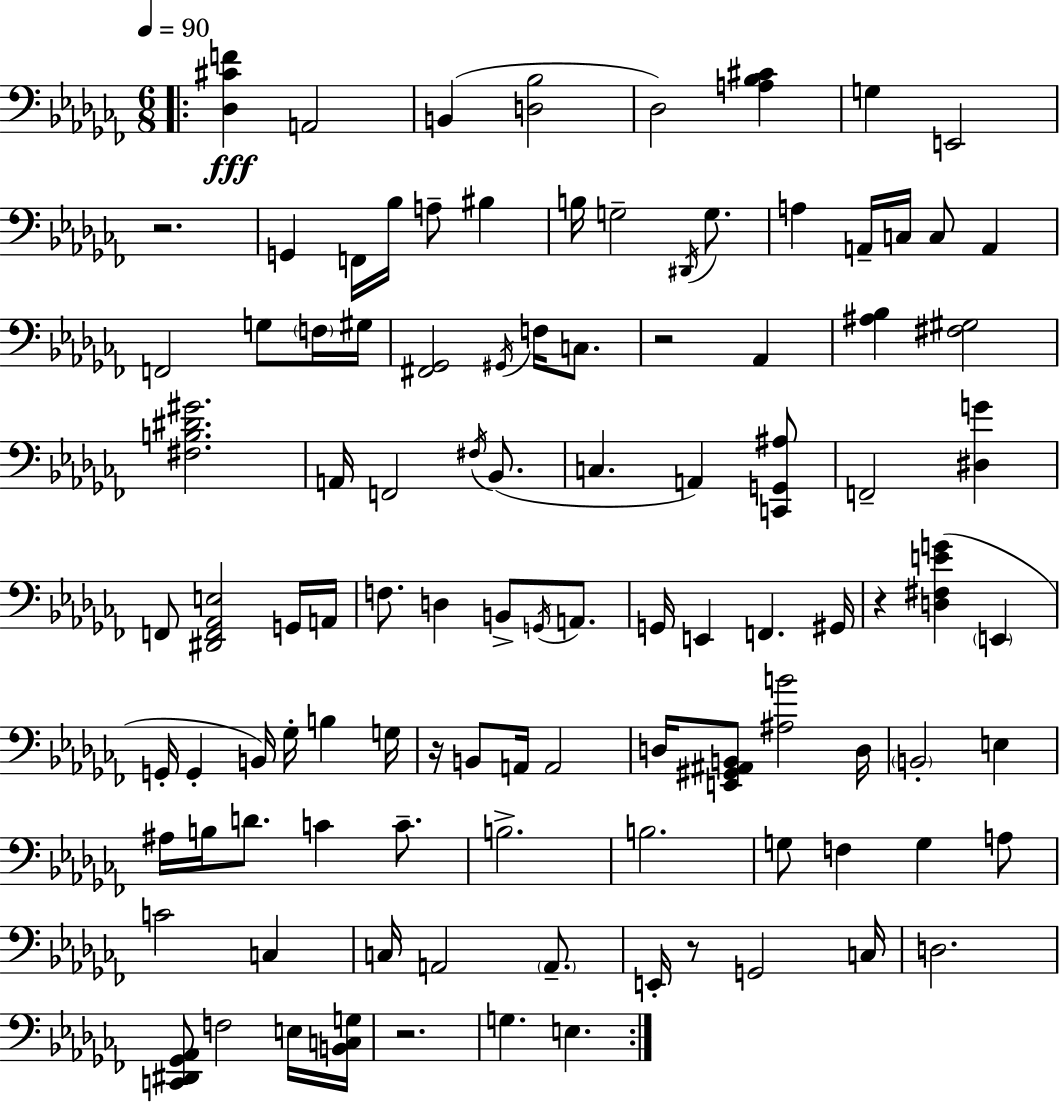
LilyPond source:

{
  \clef bass
  \numericTimeSignature
  \time 6/8
  \key aes \minor
  \tempo 4 = 90
  \repeat volta 2 { \bar ".|:" <des cis' f'>4\fff a,2 | b,4( <d bes>2 | des2) <a bes cis'>4 | g4 e,2 | \break r2. | g,4 f,16 bes16 a8-- bis4 | b16 g2-- \acciaccatura { dis,16 } g8. | a4 a,16-- c16 c8 a,4 | \break f,2 g8 \parenthesize f16 gis16 | <fis, ges,>2 \acciaccatura { gis,16 } f16 c8. | r2 aes,4 | <ais bes>4 <fis gis>2 | \break <fis b dis' gis'>2. | a,16 f,2 \acciaccatura { fis16 }( bes,8. | c4. a,4) <c, g, ais>8 | f,2-- <dis g'>4 | \break f,8 <dis, f, aes, e>2 g,16 a,16 | f8. d4 b,8-> \acciaccatura { g,16 } a,8. | g,16 e,4 f,4. gis,16 | r4 <d fis e' g'>4( \parenthesize e,4 | \break g,16-. g,4-. b,16) ges16-. b4 g16 | r16 b,8 a,16 a,2 | d16 <e, gis, ais, b,>8 <ais b'>2 d16 | \parenthesize b,2-. e4 | \break ais16 b16 d'8. c'4 c'8.-- | b2.-> | b2. | g8 f4 g4 a8 | \break c'2 c4 | c16 a,2 \parenthesize a,8.-- | e,16-. r8 g,2 c16 | d2. | \break <c, dis, ges, aes,>8 f2 e16 <b, c g>16 | r2. | g4. e4. | }
}